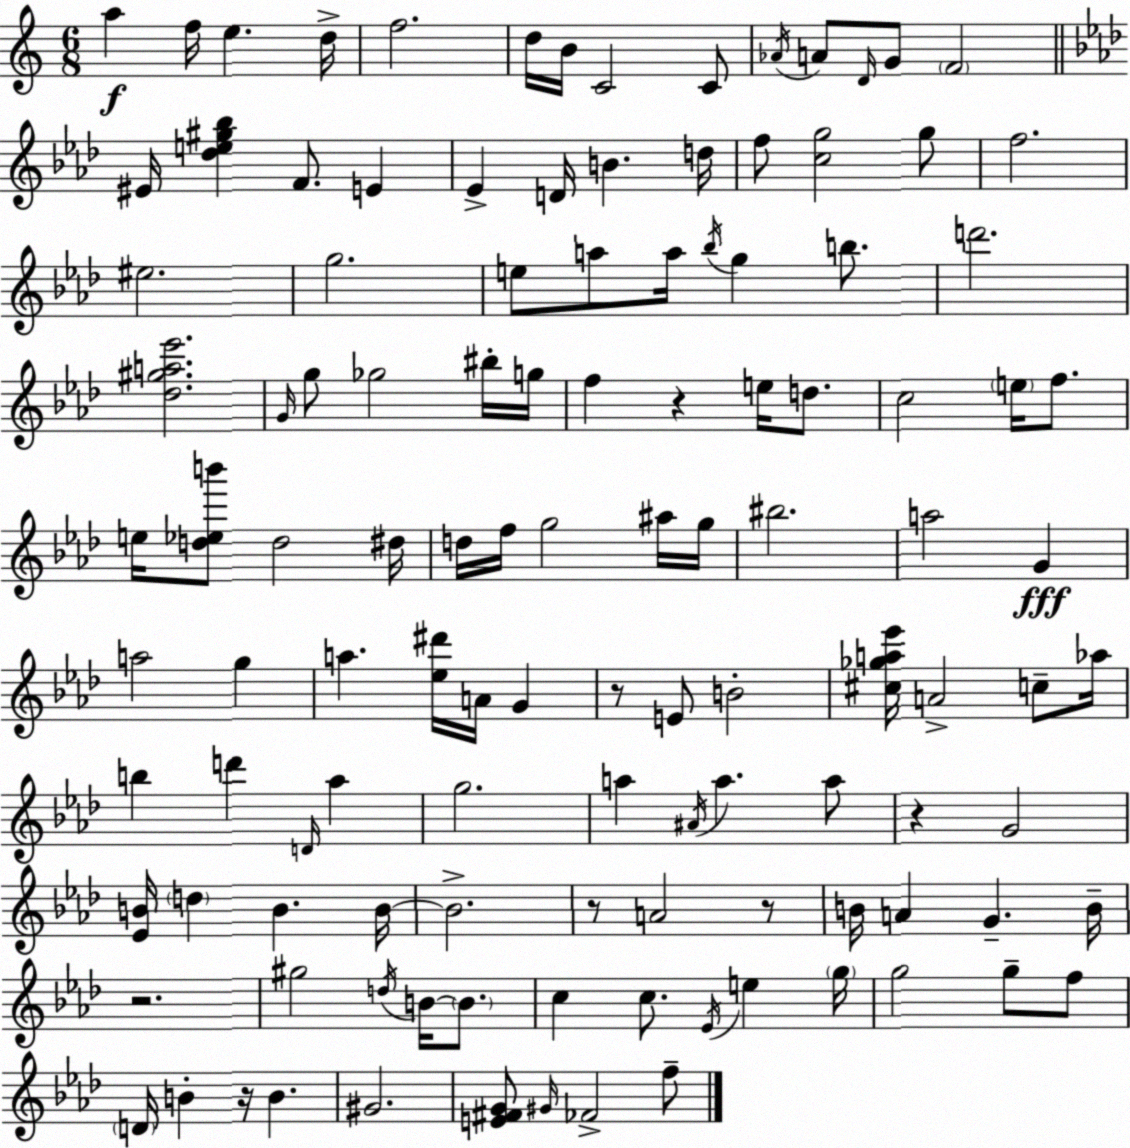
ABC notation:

X:1
T:
M:6/8
L:1/8
K:Am
!f!a2 f/2 e3 !accent!d/2 | f6 | d/2 B/2 C4 C | {/_A/2} =A {D/2} G F4 ||
K:Fm
^E/2 [d=e^gb]2 F3/2 =E2 | !accent!E2 =D/2 =B3 =d/2 | f [cg]4 g | f6 |
^e6 | g6 | =e =a =a/2 {/b/2} g2 =b3/2 | =d'6 |
[d^g=ae']6 | {G/2} g _g4 .^b/2 =g/2 | f2 z2 =e/2 =d3/2 | c4 =e/2 f3/2 |
=e/2 [=d_e=b'] =d4 ^d/2 | =d/2 f/2 g4 ^a/2 g/2 | ^b6 | =a4 !fff!G2 |
=a4 g2 | =a3 [e^d']/2 =A/2 G2 | z =E .=B4 | [^c_g=ae']/2 !accent!=A4 !tenuto!=c _a/2 |
=b2 =d'2 {=D/2} a2 | g6 | =a2 {/^A/2} =a3 =a | z2 G4 |
[E=B]/2 =d2 =B3 =B/2- | !accent!=B6 | z =A4 z | =B/2 =A2 !tenuto!G3 !tenuto!=B/2 |
z6 | ^g4 {/=d/2} =B/2- =B3/2 | c2 c3/2 {/E/2} =e2 g/2 | g4 !tenuto!g f |
=D/2 .=B2 z/2 =B3 | ^G6 | [=E^FG] {^G/2} !accent!_F4 !tenuto!=f |]